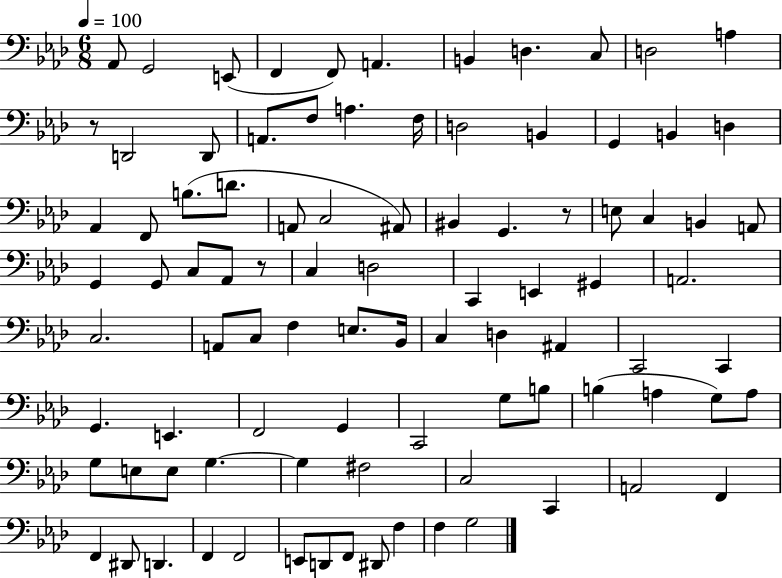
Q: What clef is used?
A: bass